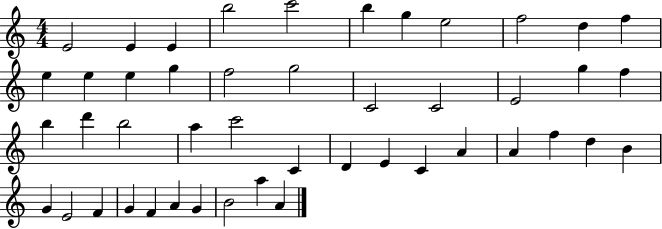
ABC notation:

X:1
T:
M:4/4
L:1/8
K:C
E4 E2 E2 | b4 c'4 | b2 g2 e4 | f4 d2 f2 |
e2 e2 e2 g2 | f4 g4 | C4 C4 | E4 g2 f2 |
b2 d'2 b4 | a2 c'4 C2 | D2 E2 C2 A2 | A2 f2 d2 B2 |
G2 E4 F2 | G2 F2 A2 G2 | B4 a2 A2 |]